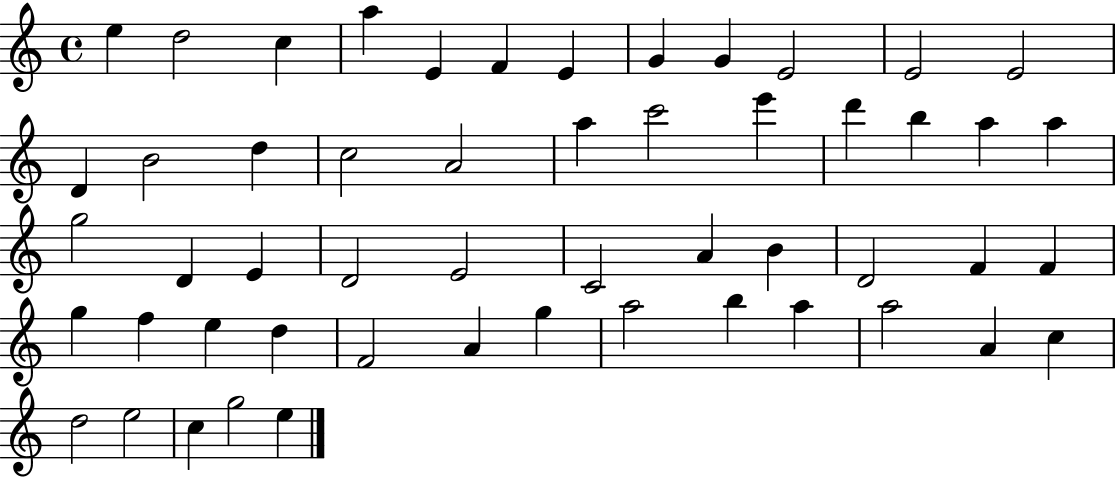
E5/q D5/h C5/q A5/q E4/q F4/q E4/q G4/q G4/q E4/h E4/h E4/h D4/q B4/h D5/q C5/h A4/h A5/q C6/h E6/q D6/q B5/q A5/q A5/q G5/h D4/q E4/q D4/h E4/h C4/h A4/q B4/q D4/h F4/q F4/q G5/q F5/q E5/q D5/q F4/h A4/q G5/q A5/h B5/q A5/q A5/h A4/q C5/q D5/h E5/h C5/q G5/h E5/q